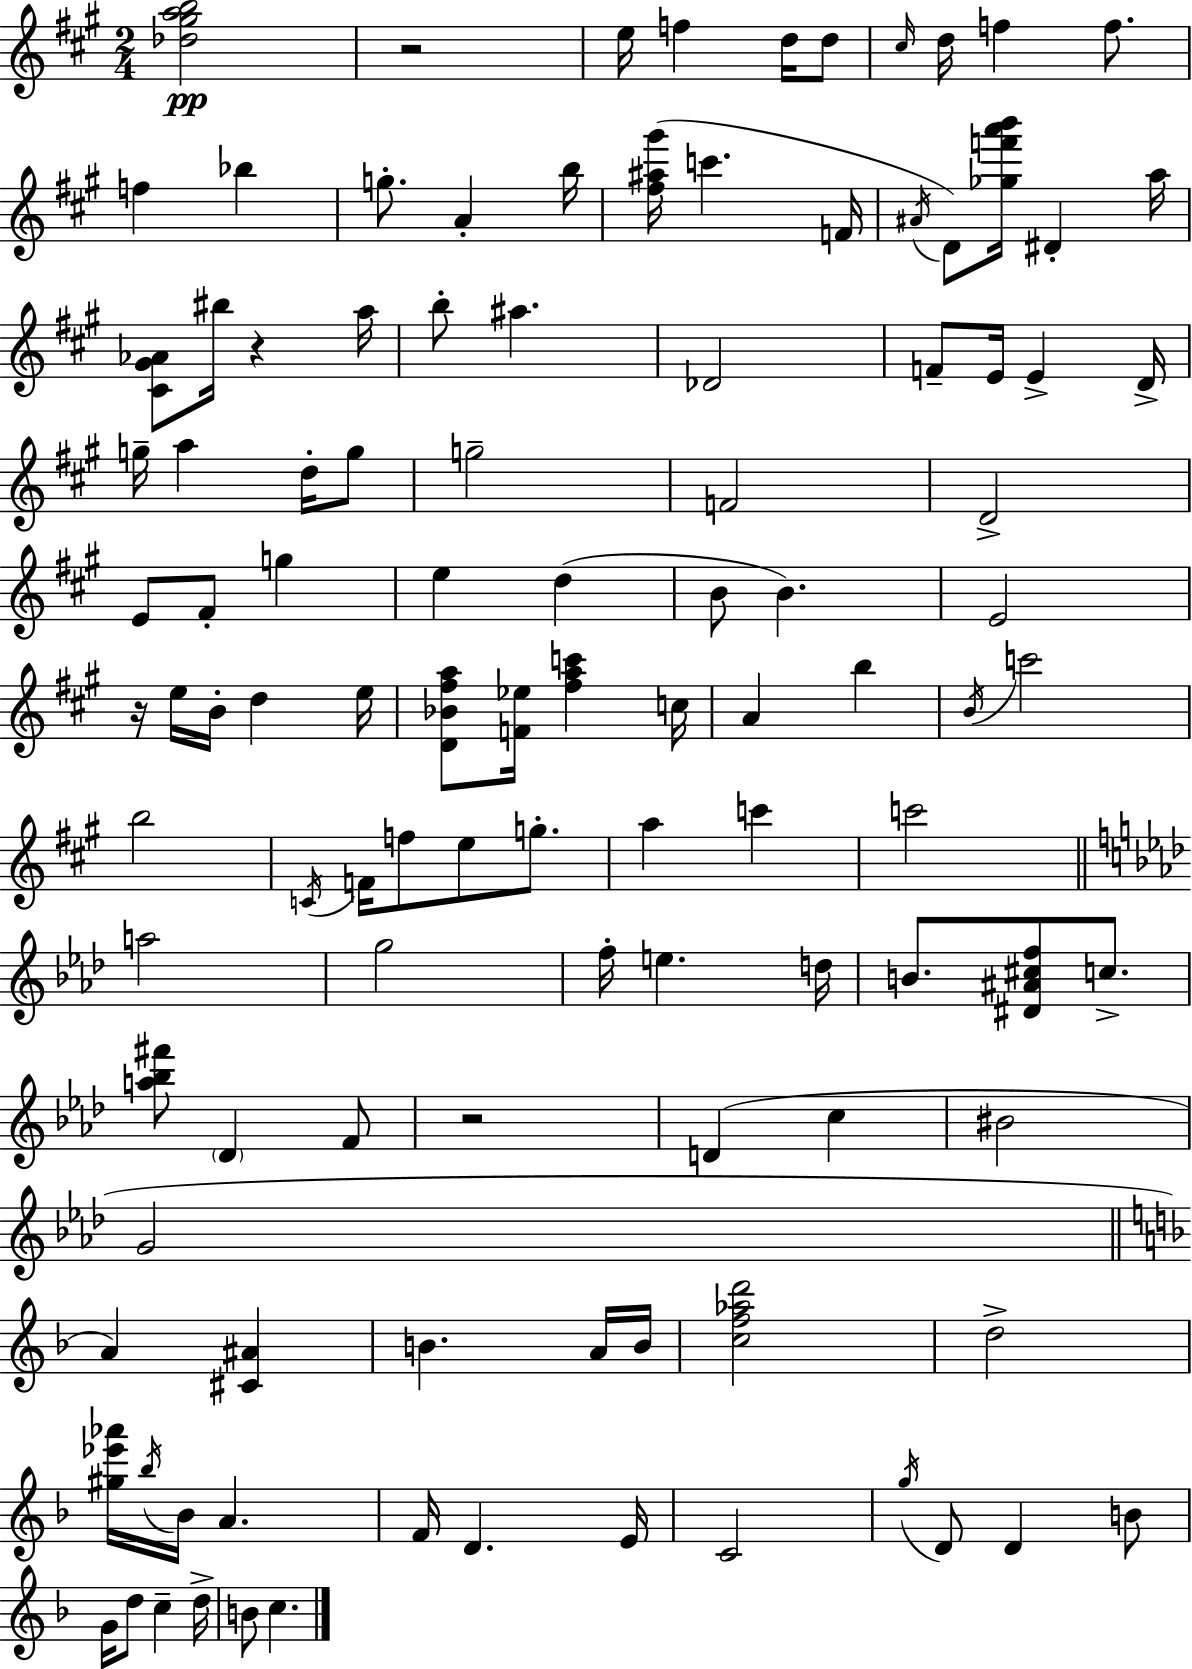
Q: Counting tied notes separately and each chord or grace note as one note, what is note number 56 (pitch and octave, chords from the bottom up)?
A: A4